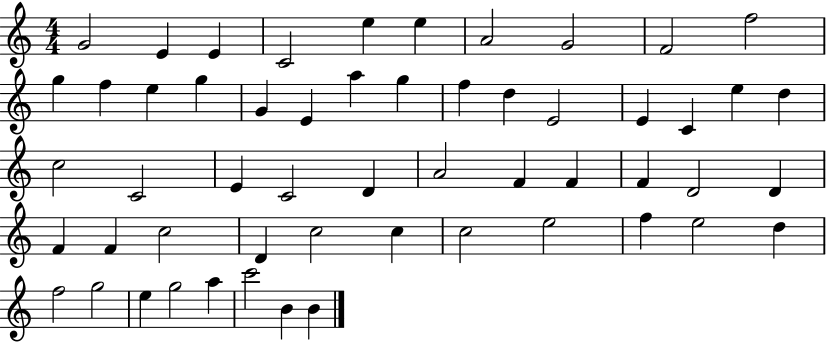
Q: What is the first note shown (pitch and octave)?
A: G4